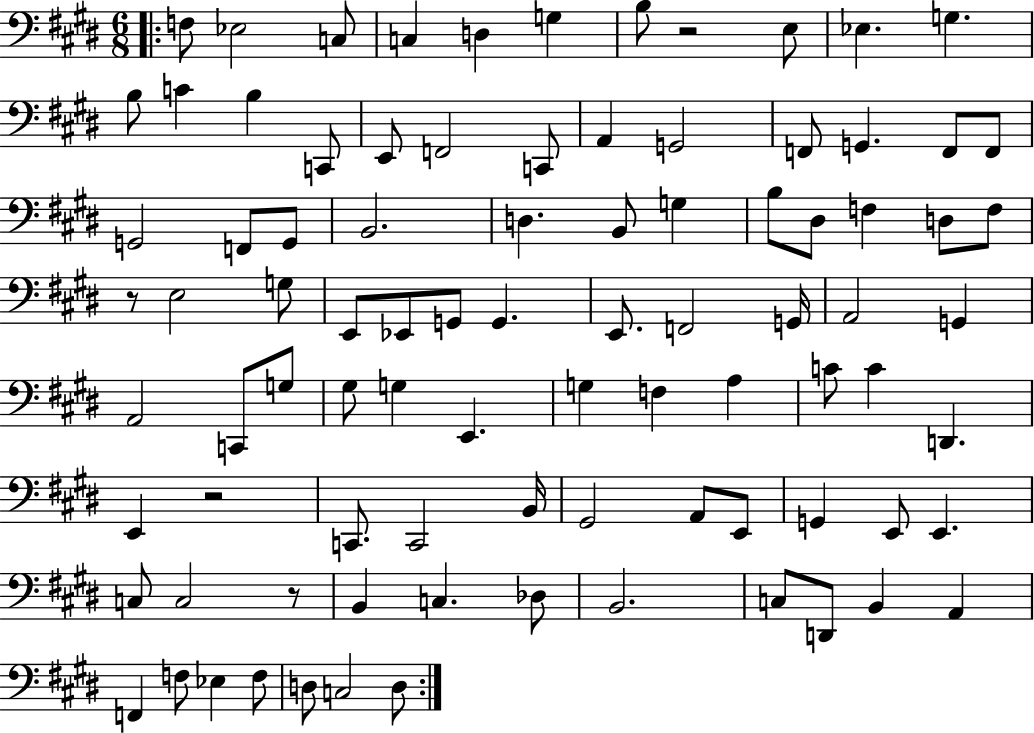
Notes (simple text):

F3/e Eb3/h C3/e C3/q D3/q G3/q B3/e R/h E3/e Eb3/q. G3/q. B3/e C4/q B3/q C2/e E2/e F2/h C2/e A2/q G2/h F2/e G2/q. F2/e F2/e G2/h F2/e G2/e B2/h. D3/q. B2/e G3/q B3/e D#3/e F3/q D3/e F3/e R/e E3/h G3/e E2/e Eb2/e G2/e G2/q. E2/e. F2/h G2/s A2/h G2/q A2/h C2/e G3/e G#3/e G3/q E2/q. G3/q F3/q A3/q C4/e C4/q D2/q. E2/q R/h C2/e. C2/h B2/s G#2/h A2/e E2/e G2/q E2/e E2/q. C3/e C3/h R/e B2/q C3/q. Db3/e B2/h. C3/e D2/e B2/q A2/q F2/q F3/e Eb3/q F3/e D3/e C3/h D3/e